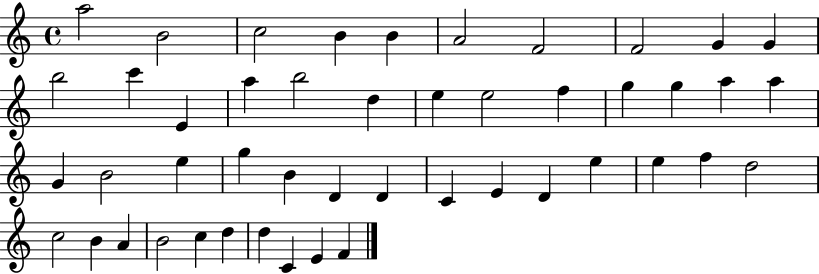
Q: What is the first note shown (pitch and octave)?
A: A5